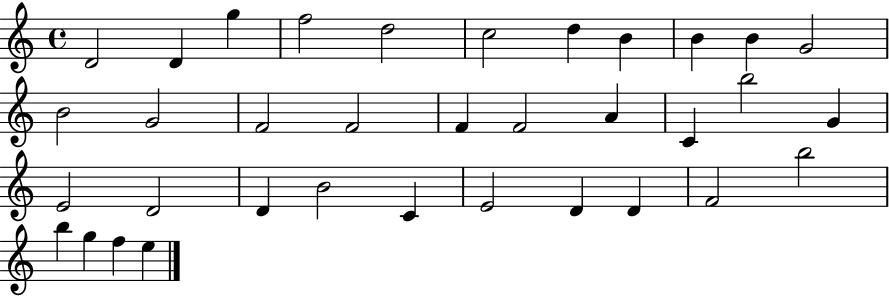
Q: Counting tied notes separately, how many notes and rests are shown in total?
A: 35